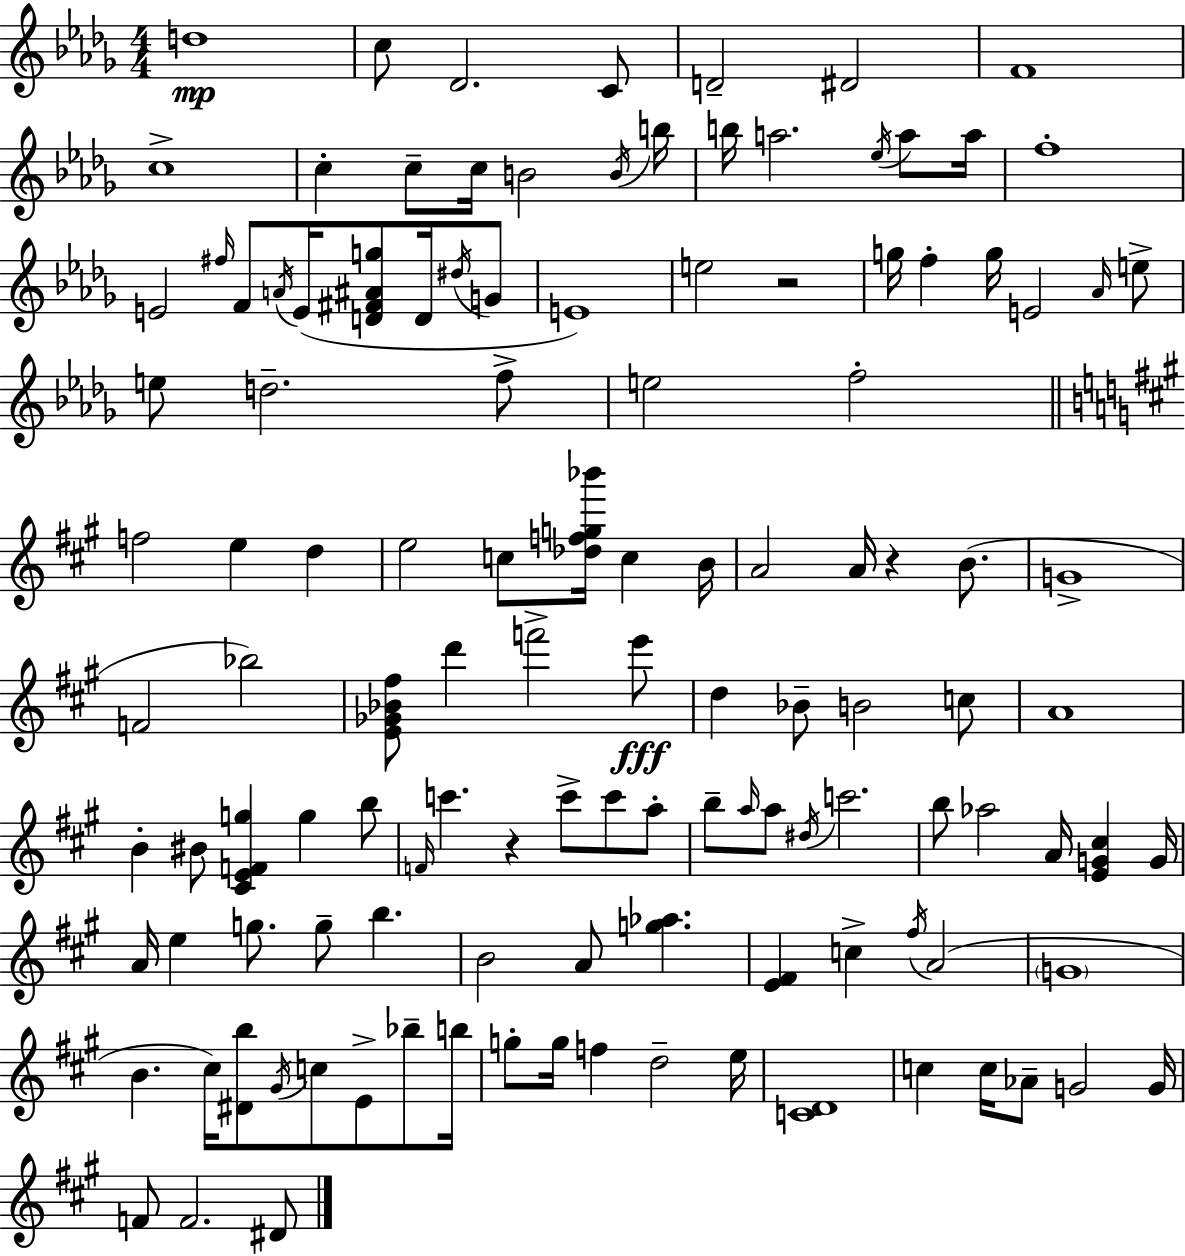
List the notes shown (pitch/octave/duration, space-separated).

D5/w C5/e Db4/h. C4/e D4/h D#4/h F4/w C5/w C5/q C5/e C5/s B4/h {B4/s} B5/s B5/s A5/h. {Eb5/s} A5/e A5/s F5/w E4/h {F#5/s} F4/e {A4/s} E4/s [D4,F#4,A#4,G5]/e D4/s {D#5/s} G4/e E4/w E5/h R/h G5/s F5/q G5/s E4/h {Ab4/s} E5/e E5/e D5/h. F5/e E5/h F5/h F5/h E5/q D5/q E5/h C5/e [Db5,F5,G5,Bb6]/s C5/q B4/s A4/h A4/s R/q B4/e. G4/w F4/h Bb5/h [E4,Gb4,Bb4,F#5]/e D6/q F6/h E6/e D5/q Bb4/e B4/h C5/e A4/w B4/q B#4/e [C#4,E4,F4,G5]/q G5/q B5/e {F4/s} C6/q. R/q C6/e C6/e A5/e B5/e {A5/s} A5/e {D#5/s} C6/h. B5/e Ab5/h A4/s [E4,G4,C#5]/q G4/s A4/s E5/q G5/e. G5/e B5/q. B4/h A4/e [G5,Ab5]/q. [E4,F#4]/q C5/q {F#5/s} A4/h G4/w B4/q. C#5/s [D#4,B5]/e {G#4/s} C5/e E4/e Bb5/e B5/s G5/e G5/s F5/q D5/h E5/s [C4,D4]/w C5/q C5/s Ab4/e G4/h G4/s F4/e F4/h. D#4/e